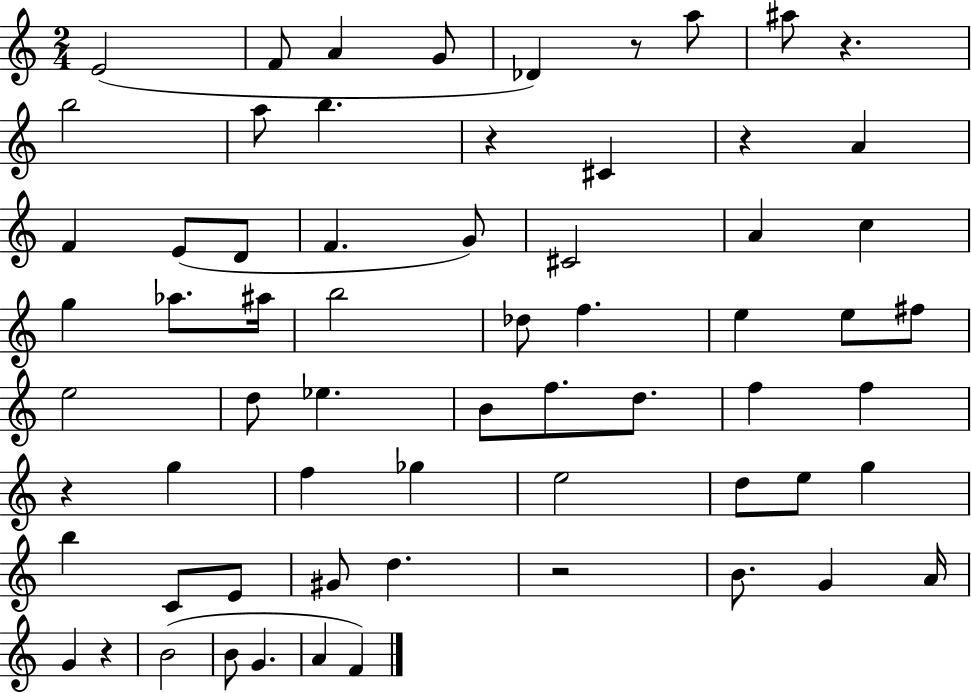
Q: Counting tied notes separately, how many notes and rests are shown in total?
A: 65